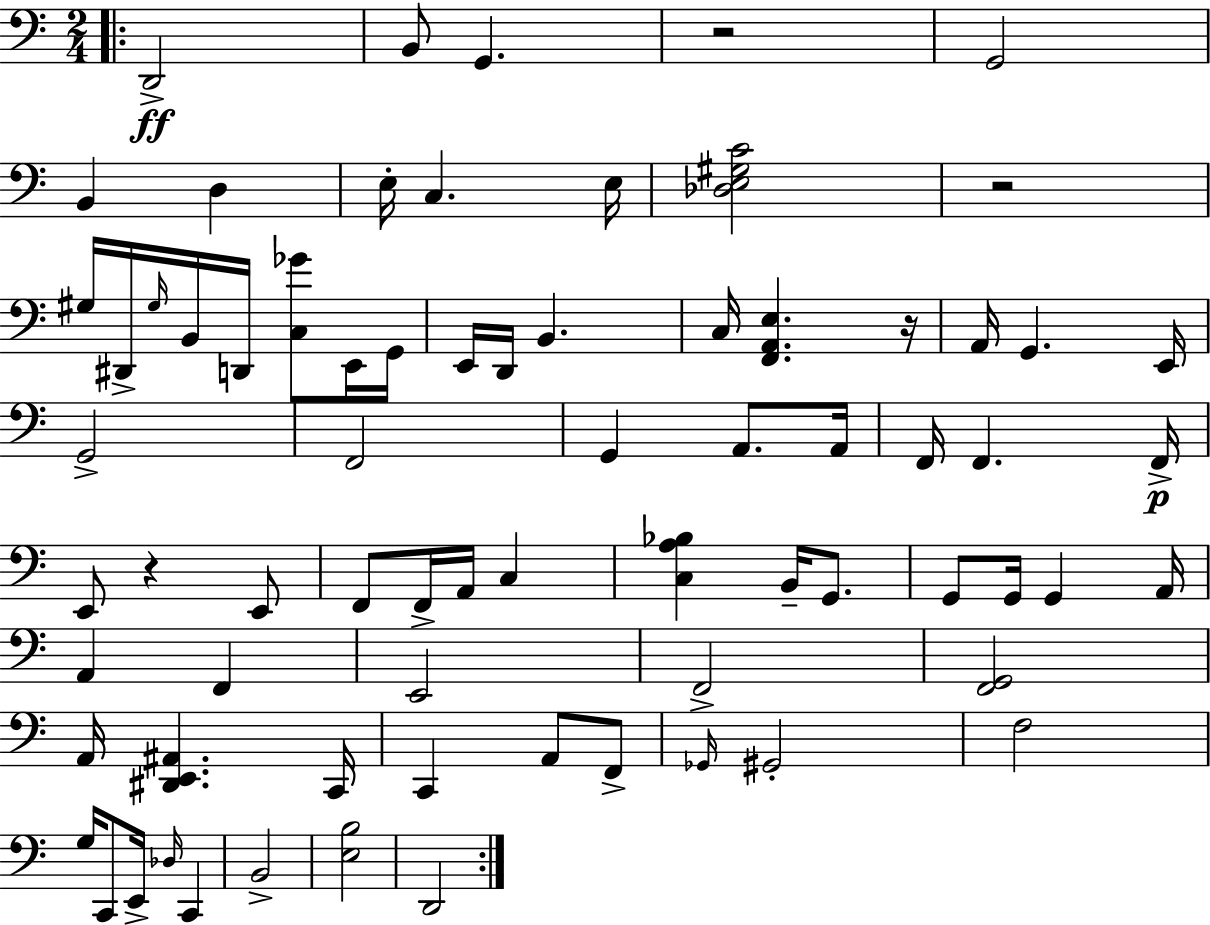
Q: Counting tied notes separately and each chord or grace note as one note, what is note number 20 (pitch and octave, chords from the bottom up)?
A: D2